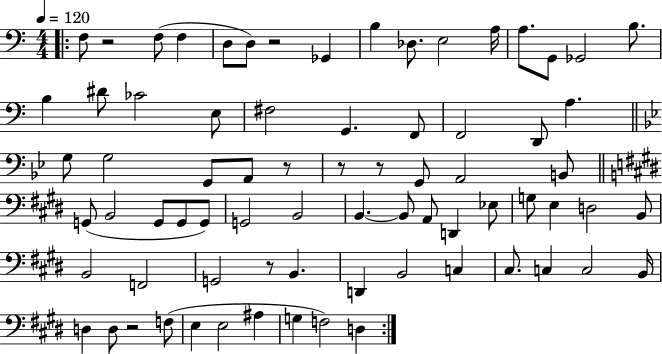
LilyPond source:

{
  \clef bass
  \numericTimeSignature
  \time 4/4
  \key c \major
  \tempo 4 = 120
  \repeat volta 2 { \bar ".|:" f8 r2 f8( f4 | d8 d8) r2 ges,4 | b4 des8. e2 a16 | a8. g,8 ges,2 b8. | \break b4 dis'8 ces'2 e8 | fis2 g,4. f,8 | f,2 d,8 a4. | \bar "||" \break \key bes \major g8 g2 g,8 a,8 r8 | r8 r8 g,8 a,2 b,8 | \bar "||" \break \key e \major g,8( b,2 g,8 g,8 g,8) | g,2 b,2 | b,4.~ b,8 a,8 d,4 ees8 | g8 e4 d2 b,8 | \break b,2 f,2 | g,2 r8 b,4. | d,4 b,2 c4 | cis8. c4 c2 b,16 | \break d4 d8 r2 f8( | e4 e2 ais4 | g4 f2) d4 | }
}